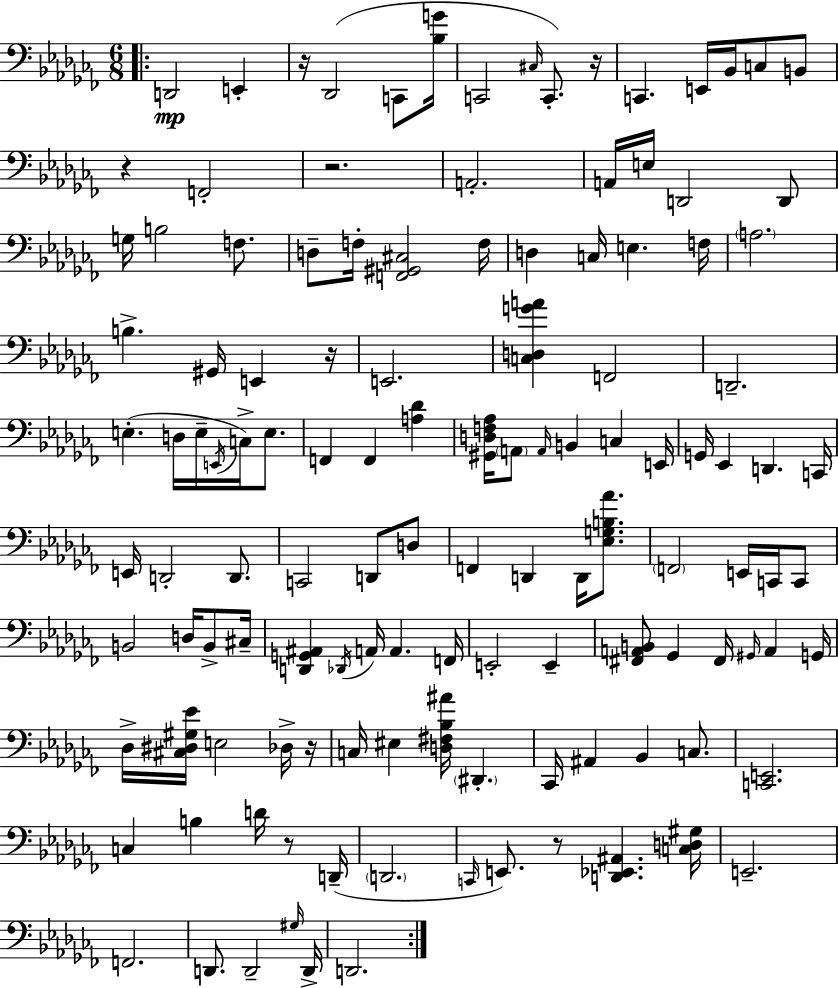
{
  \clef bass
  \numericTimeSignature
  \time 6/8
  \key aes \minor
  \repeat volta 2 { \bar ".|:" d,2\mp e,4-. | r16 des,2( c,8 <bes g'>16 | c,2 \grace { cis16 } c,8.-.) r16 | c,4. e,16 bes,16 c8 b,8 | \break r4 f,2-. | r2. | a,2.-. | a,16 e16 d,2 d,8 | \break g16 b2 f8. | d8-- f16-. <f, gis, cis>2 f16 | d4 c16 e4. f16 | \parenthesize a2. | \break b4.-> gis,16 e,4 r16 | e,2. | <c d g' a'>4 f,2 | d,2.-- | \break e4.-.( d16 e16-- \acciaccatura { e,16 }) c16-> e8. | f,4 f,4 <a des'>4 | <gis, d f aes>16 \parenthesize a,8 \grace { a,16 } b,4 c4 e,16 | g,16 ees,4 d,4. c,16 | \break e,16 d,2-. d,8. | c,2 d,8 d8 | f,4 d,4 d,16 <ees g b aes'>8. | \parenthesize f,2 e,16 c,16 c,8 | \break b,2 d16 b,8-> cis16-- | <d, g, ais,>4 \acciaccatura { des,16 } a,16 a,4. f,16 | e,2-. e,4-- | <fis, a, b,>8 ges,4 fis,16 \grace { gis,16 } a,4 g,16 | \break des16-> <cis dis gis ees'>16 e2 des16-> r16 | c16 eis4 <d fis bes ais'>16 \parenthesize dis,4.-. | ces,16 ais,4 bes,4 c8. | <c, e,>2. | \break c4 b4 d'16 r8 d,16--( | \parenthesize d,2. | \grace { c,16 } e,8.) r8 <d, ees, ais,>4. <c d gis>16 | e,2.-- | \break f,2. | d,8. d,2-- \grace { gis16 } d,16-> | d,2. | }
}